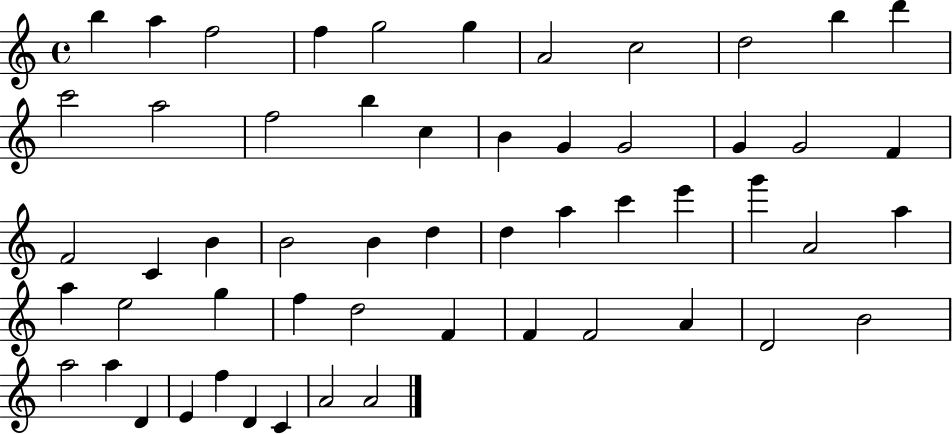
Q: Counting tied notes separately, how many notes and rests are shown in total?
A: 55